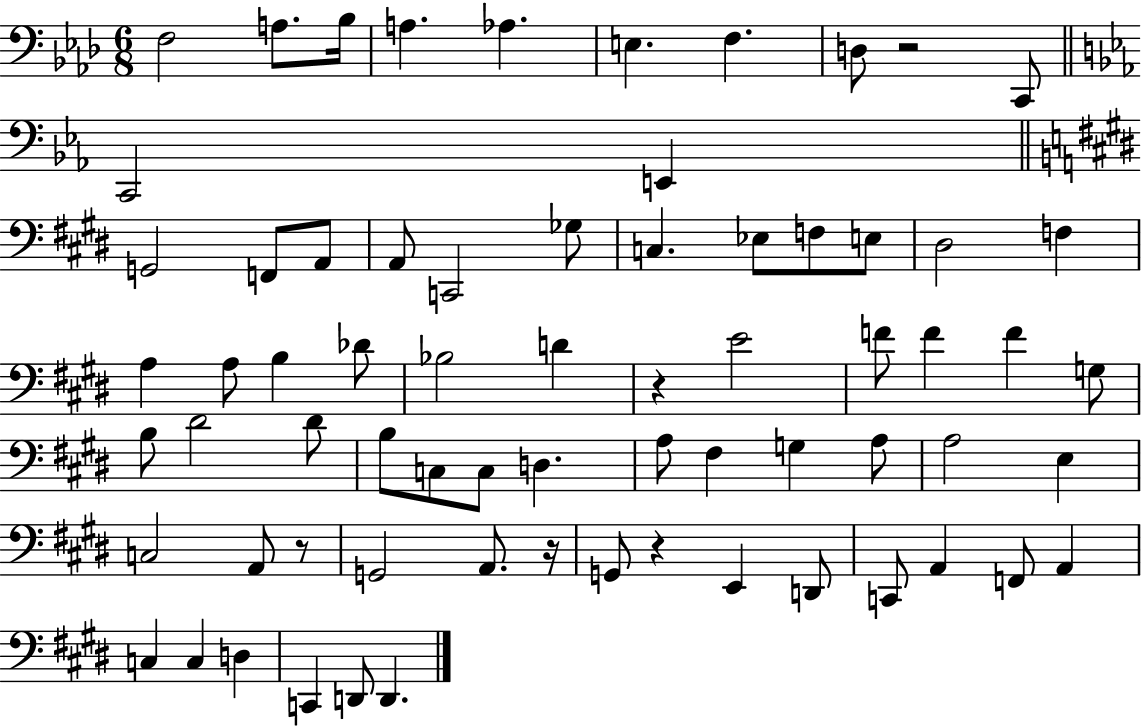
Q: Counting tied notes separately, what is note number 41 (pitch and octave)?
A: D3